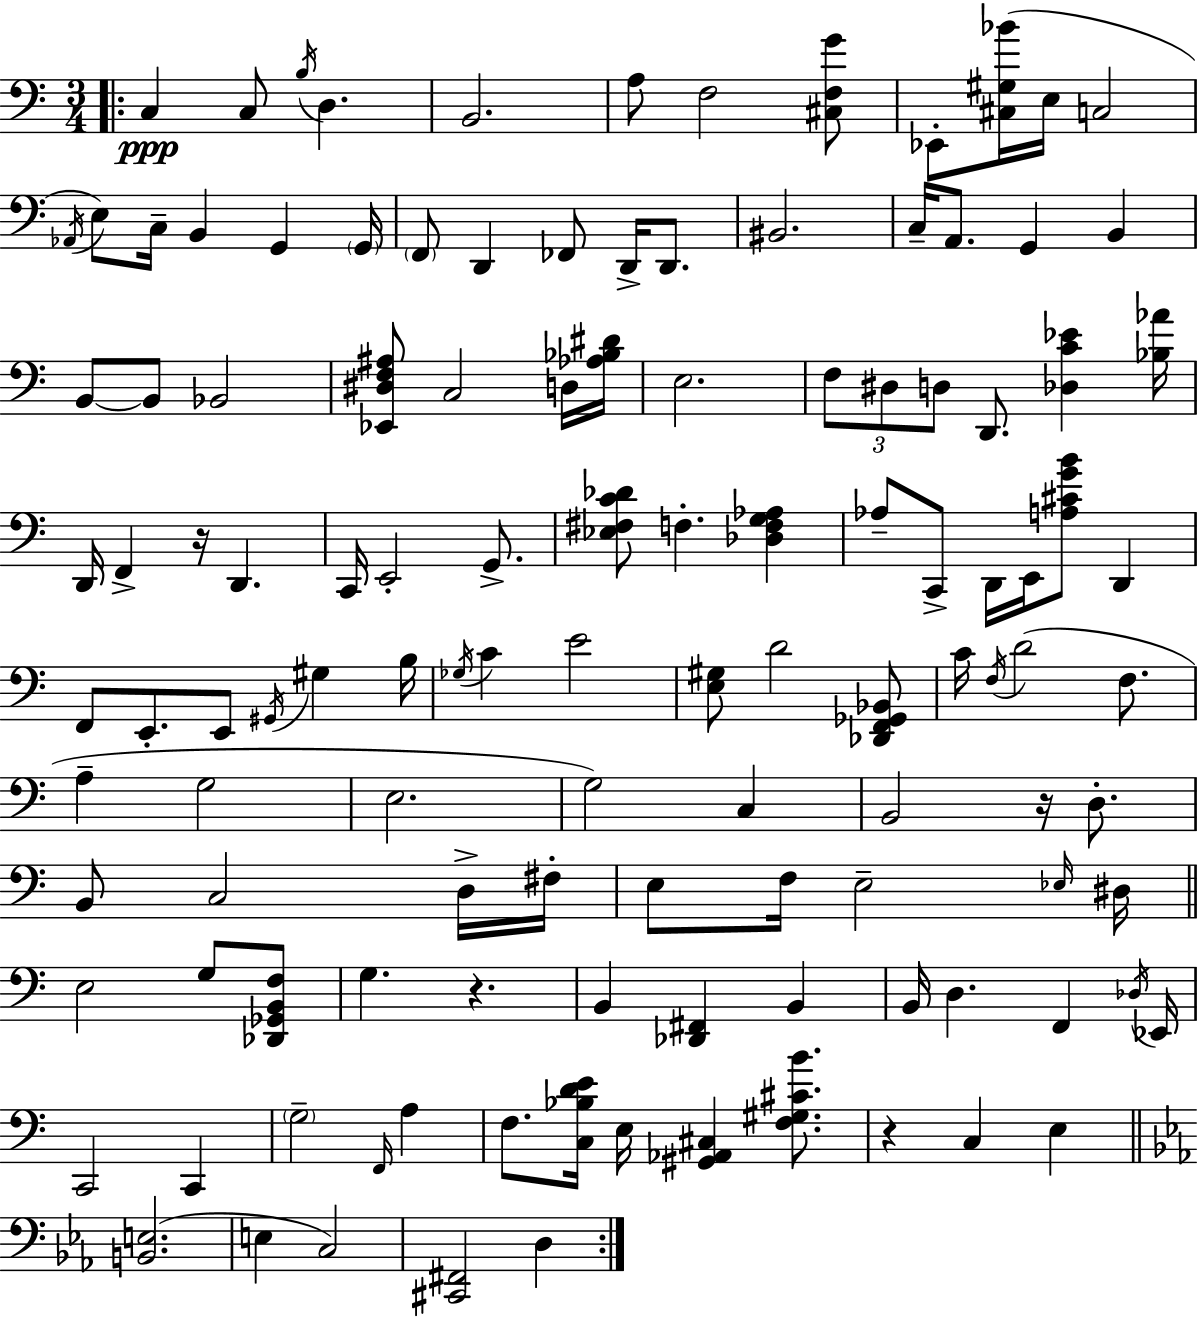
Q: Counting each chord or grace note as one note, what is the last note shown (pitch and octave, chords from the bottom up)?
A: D3